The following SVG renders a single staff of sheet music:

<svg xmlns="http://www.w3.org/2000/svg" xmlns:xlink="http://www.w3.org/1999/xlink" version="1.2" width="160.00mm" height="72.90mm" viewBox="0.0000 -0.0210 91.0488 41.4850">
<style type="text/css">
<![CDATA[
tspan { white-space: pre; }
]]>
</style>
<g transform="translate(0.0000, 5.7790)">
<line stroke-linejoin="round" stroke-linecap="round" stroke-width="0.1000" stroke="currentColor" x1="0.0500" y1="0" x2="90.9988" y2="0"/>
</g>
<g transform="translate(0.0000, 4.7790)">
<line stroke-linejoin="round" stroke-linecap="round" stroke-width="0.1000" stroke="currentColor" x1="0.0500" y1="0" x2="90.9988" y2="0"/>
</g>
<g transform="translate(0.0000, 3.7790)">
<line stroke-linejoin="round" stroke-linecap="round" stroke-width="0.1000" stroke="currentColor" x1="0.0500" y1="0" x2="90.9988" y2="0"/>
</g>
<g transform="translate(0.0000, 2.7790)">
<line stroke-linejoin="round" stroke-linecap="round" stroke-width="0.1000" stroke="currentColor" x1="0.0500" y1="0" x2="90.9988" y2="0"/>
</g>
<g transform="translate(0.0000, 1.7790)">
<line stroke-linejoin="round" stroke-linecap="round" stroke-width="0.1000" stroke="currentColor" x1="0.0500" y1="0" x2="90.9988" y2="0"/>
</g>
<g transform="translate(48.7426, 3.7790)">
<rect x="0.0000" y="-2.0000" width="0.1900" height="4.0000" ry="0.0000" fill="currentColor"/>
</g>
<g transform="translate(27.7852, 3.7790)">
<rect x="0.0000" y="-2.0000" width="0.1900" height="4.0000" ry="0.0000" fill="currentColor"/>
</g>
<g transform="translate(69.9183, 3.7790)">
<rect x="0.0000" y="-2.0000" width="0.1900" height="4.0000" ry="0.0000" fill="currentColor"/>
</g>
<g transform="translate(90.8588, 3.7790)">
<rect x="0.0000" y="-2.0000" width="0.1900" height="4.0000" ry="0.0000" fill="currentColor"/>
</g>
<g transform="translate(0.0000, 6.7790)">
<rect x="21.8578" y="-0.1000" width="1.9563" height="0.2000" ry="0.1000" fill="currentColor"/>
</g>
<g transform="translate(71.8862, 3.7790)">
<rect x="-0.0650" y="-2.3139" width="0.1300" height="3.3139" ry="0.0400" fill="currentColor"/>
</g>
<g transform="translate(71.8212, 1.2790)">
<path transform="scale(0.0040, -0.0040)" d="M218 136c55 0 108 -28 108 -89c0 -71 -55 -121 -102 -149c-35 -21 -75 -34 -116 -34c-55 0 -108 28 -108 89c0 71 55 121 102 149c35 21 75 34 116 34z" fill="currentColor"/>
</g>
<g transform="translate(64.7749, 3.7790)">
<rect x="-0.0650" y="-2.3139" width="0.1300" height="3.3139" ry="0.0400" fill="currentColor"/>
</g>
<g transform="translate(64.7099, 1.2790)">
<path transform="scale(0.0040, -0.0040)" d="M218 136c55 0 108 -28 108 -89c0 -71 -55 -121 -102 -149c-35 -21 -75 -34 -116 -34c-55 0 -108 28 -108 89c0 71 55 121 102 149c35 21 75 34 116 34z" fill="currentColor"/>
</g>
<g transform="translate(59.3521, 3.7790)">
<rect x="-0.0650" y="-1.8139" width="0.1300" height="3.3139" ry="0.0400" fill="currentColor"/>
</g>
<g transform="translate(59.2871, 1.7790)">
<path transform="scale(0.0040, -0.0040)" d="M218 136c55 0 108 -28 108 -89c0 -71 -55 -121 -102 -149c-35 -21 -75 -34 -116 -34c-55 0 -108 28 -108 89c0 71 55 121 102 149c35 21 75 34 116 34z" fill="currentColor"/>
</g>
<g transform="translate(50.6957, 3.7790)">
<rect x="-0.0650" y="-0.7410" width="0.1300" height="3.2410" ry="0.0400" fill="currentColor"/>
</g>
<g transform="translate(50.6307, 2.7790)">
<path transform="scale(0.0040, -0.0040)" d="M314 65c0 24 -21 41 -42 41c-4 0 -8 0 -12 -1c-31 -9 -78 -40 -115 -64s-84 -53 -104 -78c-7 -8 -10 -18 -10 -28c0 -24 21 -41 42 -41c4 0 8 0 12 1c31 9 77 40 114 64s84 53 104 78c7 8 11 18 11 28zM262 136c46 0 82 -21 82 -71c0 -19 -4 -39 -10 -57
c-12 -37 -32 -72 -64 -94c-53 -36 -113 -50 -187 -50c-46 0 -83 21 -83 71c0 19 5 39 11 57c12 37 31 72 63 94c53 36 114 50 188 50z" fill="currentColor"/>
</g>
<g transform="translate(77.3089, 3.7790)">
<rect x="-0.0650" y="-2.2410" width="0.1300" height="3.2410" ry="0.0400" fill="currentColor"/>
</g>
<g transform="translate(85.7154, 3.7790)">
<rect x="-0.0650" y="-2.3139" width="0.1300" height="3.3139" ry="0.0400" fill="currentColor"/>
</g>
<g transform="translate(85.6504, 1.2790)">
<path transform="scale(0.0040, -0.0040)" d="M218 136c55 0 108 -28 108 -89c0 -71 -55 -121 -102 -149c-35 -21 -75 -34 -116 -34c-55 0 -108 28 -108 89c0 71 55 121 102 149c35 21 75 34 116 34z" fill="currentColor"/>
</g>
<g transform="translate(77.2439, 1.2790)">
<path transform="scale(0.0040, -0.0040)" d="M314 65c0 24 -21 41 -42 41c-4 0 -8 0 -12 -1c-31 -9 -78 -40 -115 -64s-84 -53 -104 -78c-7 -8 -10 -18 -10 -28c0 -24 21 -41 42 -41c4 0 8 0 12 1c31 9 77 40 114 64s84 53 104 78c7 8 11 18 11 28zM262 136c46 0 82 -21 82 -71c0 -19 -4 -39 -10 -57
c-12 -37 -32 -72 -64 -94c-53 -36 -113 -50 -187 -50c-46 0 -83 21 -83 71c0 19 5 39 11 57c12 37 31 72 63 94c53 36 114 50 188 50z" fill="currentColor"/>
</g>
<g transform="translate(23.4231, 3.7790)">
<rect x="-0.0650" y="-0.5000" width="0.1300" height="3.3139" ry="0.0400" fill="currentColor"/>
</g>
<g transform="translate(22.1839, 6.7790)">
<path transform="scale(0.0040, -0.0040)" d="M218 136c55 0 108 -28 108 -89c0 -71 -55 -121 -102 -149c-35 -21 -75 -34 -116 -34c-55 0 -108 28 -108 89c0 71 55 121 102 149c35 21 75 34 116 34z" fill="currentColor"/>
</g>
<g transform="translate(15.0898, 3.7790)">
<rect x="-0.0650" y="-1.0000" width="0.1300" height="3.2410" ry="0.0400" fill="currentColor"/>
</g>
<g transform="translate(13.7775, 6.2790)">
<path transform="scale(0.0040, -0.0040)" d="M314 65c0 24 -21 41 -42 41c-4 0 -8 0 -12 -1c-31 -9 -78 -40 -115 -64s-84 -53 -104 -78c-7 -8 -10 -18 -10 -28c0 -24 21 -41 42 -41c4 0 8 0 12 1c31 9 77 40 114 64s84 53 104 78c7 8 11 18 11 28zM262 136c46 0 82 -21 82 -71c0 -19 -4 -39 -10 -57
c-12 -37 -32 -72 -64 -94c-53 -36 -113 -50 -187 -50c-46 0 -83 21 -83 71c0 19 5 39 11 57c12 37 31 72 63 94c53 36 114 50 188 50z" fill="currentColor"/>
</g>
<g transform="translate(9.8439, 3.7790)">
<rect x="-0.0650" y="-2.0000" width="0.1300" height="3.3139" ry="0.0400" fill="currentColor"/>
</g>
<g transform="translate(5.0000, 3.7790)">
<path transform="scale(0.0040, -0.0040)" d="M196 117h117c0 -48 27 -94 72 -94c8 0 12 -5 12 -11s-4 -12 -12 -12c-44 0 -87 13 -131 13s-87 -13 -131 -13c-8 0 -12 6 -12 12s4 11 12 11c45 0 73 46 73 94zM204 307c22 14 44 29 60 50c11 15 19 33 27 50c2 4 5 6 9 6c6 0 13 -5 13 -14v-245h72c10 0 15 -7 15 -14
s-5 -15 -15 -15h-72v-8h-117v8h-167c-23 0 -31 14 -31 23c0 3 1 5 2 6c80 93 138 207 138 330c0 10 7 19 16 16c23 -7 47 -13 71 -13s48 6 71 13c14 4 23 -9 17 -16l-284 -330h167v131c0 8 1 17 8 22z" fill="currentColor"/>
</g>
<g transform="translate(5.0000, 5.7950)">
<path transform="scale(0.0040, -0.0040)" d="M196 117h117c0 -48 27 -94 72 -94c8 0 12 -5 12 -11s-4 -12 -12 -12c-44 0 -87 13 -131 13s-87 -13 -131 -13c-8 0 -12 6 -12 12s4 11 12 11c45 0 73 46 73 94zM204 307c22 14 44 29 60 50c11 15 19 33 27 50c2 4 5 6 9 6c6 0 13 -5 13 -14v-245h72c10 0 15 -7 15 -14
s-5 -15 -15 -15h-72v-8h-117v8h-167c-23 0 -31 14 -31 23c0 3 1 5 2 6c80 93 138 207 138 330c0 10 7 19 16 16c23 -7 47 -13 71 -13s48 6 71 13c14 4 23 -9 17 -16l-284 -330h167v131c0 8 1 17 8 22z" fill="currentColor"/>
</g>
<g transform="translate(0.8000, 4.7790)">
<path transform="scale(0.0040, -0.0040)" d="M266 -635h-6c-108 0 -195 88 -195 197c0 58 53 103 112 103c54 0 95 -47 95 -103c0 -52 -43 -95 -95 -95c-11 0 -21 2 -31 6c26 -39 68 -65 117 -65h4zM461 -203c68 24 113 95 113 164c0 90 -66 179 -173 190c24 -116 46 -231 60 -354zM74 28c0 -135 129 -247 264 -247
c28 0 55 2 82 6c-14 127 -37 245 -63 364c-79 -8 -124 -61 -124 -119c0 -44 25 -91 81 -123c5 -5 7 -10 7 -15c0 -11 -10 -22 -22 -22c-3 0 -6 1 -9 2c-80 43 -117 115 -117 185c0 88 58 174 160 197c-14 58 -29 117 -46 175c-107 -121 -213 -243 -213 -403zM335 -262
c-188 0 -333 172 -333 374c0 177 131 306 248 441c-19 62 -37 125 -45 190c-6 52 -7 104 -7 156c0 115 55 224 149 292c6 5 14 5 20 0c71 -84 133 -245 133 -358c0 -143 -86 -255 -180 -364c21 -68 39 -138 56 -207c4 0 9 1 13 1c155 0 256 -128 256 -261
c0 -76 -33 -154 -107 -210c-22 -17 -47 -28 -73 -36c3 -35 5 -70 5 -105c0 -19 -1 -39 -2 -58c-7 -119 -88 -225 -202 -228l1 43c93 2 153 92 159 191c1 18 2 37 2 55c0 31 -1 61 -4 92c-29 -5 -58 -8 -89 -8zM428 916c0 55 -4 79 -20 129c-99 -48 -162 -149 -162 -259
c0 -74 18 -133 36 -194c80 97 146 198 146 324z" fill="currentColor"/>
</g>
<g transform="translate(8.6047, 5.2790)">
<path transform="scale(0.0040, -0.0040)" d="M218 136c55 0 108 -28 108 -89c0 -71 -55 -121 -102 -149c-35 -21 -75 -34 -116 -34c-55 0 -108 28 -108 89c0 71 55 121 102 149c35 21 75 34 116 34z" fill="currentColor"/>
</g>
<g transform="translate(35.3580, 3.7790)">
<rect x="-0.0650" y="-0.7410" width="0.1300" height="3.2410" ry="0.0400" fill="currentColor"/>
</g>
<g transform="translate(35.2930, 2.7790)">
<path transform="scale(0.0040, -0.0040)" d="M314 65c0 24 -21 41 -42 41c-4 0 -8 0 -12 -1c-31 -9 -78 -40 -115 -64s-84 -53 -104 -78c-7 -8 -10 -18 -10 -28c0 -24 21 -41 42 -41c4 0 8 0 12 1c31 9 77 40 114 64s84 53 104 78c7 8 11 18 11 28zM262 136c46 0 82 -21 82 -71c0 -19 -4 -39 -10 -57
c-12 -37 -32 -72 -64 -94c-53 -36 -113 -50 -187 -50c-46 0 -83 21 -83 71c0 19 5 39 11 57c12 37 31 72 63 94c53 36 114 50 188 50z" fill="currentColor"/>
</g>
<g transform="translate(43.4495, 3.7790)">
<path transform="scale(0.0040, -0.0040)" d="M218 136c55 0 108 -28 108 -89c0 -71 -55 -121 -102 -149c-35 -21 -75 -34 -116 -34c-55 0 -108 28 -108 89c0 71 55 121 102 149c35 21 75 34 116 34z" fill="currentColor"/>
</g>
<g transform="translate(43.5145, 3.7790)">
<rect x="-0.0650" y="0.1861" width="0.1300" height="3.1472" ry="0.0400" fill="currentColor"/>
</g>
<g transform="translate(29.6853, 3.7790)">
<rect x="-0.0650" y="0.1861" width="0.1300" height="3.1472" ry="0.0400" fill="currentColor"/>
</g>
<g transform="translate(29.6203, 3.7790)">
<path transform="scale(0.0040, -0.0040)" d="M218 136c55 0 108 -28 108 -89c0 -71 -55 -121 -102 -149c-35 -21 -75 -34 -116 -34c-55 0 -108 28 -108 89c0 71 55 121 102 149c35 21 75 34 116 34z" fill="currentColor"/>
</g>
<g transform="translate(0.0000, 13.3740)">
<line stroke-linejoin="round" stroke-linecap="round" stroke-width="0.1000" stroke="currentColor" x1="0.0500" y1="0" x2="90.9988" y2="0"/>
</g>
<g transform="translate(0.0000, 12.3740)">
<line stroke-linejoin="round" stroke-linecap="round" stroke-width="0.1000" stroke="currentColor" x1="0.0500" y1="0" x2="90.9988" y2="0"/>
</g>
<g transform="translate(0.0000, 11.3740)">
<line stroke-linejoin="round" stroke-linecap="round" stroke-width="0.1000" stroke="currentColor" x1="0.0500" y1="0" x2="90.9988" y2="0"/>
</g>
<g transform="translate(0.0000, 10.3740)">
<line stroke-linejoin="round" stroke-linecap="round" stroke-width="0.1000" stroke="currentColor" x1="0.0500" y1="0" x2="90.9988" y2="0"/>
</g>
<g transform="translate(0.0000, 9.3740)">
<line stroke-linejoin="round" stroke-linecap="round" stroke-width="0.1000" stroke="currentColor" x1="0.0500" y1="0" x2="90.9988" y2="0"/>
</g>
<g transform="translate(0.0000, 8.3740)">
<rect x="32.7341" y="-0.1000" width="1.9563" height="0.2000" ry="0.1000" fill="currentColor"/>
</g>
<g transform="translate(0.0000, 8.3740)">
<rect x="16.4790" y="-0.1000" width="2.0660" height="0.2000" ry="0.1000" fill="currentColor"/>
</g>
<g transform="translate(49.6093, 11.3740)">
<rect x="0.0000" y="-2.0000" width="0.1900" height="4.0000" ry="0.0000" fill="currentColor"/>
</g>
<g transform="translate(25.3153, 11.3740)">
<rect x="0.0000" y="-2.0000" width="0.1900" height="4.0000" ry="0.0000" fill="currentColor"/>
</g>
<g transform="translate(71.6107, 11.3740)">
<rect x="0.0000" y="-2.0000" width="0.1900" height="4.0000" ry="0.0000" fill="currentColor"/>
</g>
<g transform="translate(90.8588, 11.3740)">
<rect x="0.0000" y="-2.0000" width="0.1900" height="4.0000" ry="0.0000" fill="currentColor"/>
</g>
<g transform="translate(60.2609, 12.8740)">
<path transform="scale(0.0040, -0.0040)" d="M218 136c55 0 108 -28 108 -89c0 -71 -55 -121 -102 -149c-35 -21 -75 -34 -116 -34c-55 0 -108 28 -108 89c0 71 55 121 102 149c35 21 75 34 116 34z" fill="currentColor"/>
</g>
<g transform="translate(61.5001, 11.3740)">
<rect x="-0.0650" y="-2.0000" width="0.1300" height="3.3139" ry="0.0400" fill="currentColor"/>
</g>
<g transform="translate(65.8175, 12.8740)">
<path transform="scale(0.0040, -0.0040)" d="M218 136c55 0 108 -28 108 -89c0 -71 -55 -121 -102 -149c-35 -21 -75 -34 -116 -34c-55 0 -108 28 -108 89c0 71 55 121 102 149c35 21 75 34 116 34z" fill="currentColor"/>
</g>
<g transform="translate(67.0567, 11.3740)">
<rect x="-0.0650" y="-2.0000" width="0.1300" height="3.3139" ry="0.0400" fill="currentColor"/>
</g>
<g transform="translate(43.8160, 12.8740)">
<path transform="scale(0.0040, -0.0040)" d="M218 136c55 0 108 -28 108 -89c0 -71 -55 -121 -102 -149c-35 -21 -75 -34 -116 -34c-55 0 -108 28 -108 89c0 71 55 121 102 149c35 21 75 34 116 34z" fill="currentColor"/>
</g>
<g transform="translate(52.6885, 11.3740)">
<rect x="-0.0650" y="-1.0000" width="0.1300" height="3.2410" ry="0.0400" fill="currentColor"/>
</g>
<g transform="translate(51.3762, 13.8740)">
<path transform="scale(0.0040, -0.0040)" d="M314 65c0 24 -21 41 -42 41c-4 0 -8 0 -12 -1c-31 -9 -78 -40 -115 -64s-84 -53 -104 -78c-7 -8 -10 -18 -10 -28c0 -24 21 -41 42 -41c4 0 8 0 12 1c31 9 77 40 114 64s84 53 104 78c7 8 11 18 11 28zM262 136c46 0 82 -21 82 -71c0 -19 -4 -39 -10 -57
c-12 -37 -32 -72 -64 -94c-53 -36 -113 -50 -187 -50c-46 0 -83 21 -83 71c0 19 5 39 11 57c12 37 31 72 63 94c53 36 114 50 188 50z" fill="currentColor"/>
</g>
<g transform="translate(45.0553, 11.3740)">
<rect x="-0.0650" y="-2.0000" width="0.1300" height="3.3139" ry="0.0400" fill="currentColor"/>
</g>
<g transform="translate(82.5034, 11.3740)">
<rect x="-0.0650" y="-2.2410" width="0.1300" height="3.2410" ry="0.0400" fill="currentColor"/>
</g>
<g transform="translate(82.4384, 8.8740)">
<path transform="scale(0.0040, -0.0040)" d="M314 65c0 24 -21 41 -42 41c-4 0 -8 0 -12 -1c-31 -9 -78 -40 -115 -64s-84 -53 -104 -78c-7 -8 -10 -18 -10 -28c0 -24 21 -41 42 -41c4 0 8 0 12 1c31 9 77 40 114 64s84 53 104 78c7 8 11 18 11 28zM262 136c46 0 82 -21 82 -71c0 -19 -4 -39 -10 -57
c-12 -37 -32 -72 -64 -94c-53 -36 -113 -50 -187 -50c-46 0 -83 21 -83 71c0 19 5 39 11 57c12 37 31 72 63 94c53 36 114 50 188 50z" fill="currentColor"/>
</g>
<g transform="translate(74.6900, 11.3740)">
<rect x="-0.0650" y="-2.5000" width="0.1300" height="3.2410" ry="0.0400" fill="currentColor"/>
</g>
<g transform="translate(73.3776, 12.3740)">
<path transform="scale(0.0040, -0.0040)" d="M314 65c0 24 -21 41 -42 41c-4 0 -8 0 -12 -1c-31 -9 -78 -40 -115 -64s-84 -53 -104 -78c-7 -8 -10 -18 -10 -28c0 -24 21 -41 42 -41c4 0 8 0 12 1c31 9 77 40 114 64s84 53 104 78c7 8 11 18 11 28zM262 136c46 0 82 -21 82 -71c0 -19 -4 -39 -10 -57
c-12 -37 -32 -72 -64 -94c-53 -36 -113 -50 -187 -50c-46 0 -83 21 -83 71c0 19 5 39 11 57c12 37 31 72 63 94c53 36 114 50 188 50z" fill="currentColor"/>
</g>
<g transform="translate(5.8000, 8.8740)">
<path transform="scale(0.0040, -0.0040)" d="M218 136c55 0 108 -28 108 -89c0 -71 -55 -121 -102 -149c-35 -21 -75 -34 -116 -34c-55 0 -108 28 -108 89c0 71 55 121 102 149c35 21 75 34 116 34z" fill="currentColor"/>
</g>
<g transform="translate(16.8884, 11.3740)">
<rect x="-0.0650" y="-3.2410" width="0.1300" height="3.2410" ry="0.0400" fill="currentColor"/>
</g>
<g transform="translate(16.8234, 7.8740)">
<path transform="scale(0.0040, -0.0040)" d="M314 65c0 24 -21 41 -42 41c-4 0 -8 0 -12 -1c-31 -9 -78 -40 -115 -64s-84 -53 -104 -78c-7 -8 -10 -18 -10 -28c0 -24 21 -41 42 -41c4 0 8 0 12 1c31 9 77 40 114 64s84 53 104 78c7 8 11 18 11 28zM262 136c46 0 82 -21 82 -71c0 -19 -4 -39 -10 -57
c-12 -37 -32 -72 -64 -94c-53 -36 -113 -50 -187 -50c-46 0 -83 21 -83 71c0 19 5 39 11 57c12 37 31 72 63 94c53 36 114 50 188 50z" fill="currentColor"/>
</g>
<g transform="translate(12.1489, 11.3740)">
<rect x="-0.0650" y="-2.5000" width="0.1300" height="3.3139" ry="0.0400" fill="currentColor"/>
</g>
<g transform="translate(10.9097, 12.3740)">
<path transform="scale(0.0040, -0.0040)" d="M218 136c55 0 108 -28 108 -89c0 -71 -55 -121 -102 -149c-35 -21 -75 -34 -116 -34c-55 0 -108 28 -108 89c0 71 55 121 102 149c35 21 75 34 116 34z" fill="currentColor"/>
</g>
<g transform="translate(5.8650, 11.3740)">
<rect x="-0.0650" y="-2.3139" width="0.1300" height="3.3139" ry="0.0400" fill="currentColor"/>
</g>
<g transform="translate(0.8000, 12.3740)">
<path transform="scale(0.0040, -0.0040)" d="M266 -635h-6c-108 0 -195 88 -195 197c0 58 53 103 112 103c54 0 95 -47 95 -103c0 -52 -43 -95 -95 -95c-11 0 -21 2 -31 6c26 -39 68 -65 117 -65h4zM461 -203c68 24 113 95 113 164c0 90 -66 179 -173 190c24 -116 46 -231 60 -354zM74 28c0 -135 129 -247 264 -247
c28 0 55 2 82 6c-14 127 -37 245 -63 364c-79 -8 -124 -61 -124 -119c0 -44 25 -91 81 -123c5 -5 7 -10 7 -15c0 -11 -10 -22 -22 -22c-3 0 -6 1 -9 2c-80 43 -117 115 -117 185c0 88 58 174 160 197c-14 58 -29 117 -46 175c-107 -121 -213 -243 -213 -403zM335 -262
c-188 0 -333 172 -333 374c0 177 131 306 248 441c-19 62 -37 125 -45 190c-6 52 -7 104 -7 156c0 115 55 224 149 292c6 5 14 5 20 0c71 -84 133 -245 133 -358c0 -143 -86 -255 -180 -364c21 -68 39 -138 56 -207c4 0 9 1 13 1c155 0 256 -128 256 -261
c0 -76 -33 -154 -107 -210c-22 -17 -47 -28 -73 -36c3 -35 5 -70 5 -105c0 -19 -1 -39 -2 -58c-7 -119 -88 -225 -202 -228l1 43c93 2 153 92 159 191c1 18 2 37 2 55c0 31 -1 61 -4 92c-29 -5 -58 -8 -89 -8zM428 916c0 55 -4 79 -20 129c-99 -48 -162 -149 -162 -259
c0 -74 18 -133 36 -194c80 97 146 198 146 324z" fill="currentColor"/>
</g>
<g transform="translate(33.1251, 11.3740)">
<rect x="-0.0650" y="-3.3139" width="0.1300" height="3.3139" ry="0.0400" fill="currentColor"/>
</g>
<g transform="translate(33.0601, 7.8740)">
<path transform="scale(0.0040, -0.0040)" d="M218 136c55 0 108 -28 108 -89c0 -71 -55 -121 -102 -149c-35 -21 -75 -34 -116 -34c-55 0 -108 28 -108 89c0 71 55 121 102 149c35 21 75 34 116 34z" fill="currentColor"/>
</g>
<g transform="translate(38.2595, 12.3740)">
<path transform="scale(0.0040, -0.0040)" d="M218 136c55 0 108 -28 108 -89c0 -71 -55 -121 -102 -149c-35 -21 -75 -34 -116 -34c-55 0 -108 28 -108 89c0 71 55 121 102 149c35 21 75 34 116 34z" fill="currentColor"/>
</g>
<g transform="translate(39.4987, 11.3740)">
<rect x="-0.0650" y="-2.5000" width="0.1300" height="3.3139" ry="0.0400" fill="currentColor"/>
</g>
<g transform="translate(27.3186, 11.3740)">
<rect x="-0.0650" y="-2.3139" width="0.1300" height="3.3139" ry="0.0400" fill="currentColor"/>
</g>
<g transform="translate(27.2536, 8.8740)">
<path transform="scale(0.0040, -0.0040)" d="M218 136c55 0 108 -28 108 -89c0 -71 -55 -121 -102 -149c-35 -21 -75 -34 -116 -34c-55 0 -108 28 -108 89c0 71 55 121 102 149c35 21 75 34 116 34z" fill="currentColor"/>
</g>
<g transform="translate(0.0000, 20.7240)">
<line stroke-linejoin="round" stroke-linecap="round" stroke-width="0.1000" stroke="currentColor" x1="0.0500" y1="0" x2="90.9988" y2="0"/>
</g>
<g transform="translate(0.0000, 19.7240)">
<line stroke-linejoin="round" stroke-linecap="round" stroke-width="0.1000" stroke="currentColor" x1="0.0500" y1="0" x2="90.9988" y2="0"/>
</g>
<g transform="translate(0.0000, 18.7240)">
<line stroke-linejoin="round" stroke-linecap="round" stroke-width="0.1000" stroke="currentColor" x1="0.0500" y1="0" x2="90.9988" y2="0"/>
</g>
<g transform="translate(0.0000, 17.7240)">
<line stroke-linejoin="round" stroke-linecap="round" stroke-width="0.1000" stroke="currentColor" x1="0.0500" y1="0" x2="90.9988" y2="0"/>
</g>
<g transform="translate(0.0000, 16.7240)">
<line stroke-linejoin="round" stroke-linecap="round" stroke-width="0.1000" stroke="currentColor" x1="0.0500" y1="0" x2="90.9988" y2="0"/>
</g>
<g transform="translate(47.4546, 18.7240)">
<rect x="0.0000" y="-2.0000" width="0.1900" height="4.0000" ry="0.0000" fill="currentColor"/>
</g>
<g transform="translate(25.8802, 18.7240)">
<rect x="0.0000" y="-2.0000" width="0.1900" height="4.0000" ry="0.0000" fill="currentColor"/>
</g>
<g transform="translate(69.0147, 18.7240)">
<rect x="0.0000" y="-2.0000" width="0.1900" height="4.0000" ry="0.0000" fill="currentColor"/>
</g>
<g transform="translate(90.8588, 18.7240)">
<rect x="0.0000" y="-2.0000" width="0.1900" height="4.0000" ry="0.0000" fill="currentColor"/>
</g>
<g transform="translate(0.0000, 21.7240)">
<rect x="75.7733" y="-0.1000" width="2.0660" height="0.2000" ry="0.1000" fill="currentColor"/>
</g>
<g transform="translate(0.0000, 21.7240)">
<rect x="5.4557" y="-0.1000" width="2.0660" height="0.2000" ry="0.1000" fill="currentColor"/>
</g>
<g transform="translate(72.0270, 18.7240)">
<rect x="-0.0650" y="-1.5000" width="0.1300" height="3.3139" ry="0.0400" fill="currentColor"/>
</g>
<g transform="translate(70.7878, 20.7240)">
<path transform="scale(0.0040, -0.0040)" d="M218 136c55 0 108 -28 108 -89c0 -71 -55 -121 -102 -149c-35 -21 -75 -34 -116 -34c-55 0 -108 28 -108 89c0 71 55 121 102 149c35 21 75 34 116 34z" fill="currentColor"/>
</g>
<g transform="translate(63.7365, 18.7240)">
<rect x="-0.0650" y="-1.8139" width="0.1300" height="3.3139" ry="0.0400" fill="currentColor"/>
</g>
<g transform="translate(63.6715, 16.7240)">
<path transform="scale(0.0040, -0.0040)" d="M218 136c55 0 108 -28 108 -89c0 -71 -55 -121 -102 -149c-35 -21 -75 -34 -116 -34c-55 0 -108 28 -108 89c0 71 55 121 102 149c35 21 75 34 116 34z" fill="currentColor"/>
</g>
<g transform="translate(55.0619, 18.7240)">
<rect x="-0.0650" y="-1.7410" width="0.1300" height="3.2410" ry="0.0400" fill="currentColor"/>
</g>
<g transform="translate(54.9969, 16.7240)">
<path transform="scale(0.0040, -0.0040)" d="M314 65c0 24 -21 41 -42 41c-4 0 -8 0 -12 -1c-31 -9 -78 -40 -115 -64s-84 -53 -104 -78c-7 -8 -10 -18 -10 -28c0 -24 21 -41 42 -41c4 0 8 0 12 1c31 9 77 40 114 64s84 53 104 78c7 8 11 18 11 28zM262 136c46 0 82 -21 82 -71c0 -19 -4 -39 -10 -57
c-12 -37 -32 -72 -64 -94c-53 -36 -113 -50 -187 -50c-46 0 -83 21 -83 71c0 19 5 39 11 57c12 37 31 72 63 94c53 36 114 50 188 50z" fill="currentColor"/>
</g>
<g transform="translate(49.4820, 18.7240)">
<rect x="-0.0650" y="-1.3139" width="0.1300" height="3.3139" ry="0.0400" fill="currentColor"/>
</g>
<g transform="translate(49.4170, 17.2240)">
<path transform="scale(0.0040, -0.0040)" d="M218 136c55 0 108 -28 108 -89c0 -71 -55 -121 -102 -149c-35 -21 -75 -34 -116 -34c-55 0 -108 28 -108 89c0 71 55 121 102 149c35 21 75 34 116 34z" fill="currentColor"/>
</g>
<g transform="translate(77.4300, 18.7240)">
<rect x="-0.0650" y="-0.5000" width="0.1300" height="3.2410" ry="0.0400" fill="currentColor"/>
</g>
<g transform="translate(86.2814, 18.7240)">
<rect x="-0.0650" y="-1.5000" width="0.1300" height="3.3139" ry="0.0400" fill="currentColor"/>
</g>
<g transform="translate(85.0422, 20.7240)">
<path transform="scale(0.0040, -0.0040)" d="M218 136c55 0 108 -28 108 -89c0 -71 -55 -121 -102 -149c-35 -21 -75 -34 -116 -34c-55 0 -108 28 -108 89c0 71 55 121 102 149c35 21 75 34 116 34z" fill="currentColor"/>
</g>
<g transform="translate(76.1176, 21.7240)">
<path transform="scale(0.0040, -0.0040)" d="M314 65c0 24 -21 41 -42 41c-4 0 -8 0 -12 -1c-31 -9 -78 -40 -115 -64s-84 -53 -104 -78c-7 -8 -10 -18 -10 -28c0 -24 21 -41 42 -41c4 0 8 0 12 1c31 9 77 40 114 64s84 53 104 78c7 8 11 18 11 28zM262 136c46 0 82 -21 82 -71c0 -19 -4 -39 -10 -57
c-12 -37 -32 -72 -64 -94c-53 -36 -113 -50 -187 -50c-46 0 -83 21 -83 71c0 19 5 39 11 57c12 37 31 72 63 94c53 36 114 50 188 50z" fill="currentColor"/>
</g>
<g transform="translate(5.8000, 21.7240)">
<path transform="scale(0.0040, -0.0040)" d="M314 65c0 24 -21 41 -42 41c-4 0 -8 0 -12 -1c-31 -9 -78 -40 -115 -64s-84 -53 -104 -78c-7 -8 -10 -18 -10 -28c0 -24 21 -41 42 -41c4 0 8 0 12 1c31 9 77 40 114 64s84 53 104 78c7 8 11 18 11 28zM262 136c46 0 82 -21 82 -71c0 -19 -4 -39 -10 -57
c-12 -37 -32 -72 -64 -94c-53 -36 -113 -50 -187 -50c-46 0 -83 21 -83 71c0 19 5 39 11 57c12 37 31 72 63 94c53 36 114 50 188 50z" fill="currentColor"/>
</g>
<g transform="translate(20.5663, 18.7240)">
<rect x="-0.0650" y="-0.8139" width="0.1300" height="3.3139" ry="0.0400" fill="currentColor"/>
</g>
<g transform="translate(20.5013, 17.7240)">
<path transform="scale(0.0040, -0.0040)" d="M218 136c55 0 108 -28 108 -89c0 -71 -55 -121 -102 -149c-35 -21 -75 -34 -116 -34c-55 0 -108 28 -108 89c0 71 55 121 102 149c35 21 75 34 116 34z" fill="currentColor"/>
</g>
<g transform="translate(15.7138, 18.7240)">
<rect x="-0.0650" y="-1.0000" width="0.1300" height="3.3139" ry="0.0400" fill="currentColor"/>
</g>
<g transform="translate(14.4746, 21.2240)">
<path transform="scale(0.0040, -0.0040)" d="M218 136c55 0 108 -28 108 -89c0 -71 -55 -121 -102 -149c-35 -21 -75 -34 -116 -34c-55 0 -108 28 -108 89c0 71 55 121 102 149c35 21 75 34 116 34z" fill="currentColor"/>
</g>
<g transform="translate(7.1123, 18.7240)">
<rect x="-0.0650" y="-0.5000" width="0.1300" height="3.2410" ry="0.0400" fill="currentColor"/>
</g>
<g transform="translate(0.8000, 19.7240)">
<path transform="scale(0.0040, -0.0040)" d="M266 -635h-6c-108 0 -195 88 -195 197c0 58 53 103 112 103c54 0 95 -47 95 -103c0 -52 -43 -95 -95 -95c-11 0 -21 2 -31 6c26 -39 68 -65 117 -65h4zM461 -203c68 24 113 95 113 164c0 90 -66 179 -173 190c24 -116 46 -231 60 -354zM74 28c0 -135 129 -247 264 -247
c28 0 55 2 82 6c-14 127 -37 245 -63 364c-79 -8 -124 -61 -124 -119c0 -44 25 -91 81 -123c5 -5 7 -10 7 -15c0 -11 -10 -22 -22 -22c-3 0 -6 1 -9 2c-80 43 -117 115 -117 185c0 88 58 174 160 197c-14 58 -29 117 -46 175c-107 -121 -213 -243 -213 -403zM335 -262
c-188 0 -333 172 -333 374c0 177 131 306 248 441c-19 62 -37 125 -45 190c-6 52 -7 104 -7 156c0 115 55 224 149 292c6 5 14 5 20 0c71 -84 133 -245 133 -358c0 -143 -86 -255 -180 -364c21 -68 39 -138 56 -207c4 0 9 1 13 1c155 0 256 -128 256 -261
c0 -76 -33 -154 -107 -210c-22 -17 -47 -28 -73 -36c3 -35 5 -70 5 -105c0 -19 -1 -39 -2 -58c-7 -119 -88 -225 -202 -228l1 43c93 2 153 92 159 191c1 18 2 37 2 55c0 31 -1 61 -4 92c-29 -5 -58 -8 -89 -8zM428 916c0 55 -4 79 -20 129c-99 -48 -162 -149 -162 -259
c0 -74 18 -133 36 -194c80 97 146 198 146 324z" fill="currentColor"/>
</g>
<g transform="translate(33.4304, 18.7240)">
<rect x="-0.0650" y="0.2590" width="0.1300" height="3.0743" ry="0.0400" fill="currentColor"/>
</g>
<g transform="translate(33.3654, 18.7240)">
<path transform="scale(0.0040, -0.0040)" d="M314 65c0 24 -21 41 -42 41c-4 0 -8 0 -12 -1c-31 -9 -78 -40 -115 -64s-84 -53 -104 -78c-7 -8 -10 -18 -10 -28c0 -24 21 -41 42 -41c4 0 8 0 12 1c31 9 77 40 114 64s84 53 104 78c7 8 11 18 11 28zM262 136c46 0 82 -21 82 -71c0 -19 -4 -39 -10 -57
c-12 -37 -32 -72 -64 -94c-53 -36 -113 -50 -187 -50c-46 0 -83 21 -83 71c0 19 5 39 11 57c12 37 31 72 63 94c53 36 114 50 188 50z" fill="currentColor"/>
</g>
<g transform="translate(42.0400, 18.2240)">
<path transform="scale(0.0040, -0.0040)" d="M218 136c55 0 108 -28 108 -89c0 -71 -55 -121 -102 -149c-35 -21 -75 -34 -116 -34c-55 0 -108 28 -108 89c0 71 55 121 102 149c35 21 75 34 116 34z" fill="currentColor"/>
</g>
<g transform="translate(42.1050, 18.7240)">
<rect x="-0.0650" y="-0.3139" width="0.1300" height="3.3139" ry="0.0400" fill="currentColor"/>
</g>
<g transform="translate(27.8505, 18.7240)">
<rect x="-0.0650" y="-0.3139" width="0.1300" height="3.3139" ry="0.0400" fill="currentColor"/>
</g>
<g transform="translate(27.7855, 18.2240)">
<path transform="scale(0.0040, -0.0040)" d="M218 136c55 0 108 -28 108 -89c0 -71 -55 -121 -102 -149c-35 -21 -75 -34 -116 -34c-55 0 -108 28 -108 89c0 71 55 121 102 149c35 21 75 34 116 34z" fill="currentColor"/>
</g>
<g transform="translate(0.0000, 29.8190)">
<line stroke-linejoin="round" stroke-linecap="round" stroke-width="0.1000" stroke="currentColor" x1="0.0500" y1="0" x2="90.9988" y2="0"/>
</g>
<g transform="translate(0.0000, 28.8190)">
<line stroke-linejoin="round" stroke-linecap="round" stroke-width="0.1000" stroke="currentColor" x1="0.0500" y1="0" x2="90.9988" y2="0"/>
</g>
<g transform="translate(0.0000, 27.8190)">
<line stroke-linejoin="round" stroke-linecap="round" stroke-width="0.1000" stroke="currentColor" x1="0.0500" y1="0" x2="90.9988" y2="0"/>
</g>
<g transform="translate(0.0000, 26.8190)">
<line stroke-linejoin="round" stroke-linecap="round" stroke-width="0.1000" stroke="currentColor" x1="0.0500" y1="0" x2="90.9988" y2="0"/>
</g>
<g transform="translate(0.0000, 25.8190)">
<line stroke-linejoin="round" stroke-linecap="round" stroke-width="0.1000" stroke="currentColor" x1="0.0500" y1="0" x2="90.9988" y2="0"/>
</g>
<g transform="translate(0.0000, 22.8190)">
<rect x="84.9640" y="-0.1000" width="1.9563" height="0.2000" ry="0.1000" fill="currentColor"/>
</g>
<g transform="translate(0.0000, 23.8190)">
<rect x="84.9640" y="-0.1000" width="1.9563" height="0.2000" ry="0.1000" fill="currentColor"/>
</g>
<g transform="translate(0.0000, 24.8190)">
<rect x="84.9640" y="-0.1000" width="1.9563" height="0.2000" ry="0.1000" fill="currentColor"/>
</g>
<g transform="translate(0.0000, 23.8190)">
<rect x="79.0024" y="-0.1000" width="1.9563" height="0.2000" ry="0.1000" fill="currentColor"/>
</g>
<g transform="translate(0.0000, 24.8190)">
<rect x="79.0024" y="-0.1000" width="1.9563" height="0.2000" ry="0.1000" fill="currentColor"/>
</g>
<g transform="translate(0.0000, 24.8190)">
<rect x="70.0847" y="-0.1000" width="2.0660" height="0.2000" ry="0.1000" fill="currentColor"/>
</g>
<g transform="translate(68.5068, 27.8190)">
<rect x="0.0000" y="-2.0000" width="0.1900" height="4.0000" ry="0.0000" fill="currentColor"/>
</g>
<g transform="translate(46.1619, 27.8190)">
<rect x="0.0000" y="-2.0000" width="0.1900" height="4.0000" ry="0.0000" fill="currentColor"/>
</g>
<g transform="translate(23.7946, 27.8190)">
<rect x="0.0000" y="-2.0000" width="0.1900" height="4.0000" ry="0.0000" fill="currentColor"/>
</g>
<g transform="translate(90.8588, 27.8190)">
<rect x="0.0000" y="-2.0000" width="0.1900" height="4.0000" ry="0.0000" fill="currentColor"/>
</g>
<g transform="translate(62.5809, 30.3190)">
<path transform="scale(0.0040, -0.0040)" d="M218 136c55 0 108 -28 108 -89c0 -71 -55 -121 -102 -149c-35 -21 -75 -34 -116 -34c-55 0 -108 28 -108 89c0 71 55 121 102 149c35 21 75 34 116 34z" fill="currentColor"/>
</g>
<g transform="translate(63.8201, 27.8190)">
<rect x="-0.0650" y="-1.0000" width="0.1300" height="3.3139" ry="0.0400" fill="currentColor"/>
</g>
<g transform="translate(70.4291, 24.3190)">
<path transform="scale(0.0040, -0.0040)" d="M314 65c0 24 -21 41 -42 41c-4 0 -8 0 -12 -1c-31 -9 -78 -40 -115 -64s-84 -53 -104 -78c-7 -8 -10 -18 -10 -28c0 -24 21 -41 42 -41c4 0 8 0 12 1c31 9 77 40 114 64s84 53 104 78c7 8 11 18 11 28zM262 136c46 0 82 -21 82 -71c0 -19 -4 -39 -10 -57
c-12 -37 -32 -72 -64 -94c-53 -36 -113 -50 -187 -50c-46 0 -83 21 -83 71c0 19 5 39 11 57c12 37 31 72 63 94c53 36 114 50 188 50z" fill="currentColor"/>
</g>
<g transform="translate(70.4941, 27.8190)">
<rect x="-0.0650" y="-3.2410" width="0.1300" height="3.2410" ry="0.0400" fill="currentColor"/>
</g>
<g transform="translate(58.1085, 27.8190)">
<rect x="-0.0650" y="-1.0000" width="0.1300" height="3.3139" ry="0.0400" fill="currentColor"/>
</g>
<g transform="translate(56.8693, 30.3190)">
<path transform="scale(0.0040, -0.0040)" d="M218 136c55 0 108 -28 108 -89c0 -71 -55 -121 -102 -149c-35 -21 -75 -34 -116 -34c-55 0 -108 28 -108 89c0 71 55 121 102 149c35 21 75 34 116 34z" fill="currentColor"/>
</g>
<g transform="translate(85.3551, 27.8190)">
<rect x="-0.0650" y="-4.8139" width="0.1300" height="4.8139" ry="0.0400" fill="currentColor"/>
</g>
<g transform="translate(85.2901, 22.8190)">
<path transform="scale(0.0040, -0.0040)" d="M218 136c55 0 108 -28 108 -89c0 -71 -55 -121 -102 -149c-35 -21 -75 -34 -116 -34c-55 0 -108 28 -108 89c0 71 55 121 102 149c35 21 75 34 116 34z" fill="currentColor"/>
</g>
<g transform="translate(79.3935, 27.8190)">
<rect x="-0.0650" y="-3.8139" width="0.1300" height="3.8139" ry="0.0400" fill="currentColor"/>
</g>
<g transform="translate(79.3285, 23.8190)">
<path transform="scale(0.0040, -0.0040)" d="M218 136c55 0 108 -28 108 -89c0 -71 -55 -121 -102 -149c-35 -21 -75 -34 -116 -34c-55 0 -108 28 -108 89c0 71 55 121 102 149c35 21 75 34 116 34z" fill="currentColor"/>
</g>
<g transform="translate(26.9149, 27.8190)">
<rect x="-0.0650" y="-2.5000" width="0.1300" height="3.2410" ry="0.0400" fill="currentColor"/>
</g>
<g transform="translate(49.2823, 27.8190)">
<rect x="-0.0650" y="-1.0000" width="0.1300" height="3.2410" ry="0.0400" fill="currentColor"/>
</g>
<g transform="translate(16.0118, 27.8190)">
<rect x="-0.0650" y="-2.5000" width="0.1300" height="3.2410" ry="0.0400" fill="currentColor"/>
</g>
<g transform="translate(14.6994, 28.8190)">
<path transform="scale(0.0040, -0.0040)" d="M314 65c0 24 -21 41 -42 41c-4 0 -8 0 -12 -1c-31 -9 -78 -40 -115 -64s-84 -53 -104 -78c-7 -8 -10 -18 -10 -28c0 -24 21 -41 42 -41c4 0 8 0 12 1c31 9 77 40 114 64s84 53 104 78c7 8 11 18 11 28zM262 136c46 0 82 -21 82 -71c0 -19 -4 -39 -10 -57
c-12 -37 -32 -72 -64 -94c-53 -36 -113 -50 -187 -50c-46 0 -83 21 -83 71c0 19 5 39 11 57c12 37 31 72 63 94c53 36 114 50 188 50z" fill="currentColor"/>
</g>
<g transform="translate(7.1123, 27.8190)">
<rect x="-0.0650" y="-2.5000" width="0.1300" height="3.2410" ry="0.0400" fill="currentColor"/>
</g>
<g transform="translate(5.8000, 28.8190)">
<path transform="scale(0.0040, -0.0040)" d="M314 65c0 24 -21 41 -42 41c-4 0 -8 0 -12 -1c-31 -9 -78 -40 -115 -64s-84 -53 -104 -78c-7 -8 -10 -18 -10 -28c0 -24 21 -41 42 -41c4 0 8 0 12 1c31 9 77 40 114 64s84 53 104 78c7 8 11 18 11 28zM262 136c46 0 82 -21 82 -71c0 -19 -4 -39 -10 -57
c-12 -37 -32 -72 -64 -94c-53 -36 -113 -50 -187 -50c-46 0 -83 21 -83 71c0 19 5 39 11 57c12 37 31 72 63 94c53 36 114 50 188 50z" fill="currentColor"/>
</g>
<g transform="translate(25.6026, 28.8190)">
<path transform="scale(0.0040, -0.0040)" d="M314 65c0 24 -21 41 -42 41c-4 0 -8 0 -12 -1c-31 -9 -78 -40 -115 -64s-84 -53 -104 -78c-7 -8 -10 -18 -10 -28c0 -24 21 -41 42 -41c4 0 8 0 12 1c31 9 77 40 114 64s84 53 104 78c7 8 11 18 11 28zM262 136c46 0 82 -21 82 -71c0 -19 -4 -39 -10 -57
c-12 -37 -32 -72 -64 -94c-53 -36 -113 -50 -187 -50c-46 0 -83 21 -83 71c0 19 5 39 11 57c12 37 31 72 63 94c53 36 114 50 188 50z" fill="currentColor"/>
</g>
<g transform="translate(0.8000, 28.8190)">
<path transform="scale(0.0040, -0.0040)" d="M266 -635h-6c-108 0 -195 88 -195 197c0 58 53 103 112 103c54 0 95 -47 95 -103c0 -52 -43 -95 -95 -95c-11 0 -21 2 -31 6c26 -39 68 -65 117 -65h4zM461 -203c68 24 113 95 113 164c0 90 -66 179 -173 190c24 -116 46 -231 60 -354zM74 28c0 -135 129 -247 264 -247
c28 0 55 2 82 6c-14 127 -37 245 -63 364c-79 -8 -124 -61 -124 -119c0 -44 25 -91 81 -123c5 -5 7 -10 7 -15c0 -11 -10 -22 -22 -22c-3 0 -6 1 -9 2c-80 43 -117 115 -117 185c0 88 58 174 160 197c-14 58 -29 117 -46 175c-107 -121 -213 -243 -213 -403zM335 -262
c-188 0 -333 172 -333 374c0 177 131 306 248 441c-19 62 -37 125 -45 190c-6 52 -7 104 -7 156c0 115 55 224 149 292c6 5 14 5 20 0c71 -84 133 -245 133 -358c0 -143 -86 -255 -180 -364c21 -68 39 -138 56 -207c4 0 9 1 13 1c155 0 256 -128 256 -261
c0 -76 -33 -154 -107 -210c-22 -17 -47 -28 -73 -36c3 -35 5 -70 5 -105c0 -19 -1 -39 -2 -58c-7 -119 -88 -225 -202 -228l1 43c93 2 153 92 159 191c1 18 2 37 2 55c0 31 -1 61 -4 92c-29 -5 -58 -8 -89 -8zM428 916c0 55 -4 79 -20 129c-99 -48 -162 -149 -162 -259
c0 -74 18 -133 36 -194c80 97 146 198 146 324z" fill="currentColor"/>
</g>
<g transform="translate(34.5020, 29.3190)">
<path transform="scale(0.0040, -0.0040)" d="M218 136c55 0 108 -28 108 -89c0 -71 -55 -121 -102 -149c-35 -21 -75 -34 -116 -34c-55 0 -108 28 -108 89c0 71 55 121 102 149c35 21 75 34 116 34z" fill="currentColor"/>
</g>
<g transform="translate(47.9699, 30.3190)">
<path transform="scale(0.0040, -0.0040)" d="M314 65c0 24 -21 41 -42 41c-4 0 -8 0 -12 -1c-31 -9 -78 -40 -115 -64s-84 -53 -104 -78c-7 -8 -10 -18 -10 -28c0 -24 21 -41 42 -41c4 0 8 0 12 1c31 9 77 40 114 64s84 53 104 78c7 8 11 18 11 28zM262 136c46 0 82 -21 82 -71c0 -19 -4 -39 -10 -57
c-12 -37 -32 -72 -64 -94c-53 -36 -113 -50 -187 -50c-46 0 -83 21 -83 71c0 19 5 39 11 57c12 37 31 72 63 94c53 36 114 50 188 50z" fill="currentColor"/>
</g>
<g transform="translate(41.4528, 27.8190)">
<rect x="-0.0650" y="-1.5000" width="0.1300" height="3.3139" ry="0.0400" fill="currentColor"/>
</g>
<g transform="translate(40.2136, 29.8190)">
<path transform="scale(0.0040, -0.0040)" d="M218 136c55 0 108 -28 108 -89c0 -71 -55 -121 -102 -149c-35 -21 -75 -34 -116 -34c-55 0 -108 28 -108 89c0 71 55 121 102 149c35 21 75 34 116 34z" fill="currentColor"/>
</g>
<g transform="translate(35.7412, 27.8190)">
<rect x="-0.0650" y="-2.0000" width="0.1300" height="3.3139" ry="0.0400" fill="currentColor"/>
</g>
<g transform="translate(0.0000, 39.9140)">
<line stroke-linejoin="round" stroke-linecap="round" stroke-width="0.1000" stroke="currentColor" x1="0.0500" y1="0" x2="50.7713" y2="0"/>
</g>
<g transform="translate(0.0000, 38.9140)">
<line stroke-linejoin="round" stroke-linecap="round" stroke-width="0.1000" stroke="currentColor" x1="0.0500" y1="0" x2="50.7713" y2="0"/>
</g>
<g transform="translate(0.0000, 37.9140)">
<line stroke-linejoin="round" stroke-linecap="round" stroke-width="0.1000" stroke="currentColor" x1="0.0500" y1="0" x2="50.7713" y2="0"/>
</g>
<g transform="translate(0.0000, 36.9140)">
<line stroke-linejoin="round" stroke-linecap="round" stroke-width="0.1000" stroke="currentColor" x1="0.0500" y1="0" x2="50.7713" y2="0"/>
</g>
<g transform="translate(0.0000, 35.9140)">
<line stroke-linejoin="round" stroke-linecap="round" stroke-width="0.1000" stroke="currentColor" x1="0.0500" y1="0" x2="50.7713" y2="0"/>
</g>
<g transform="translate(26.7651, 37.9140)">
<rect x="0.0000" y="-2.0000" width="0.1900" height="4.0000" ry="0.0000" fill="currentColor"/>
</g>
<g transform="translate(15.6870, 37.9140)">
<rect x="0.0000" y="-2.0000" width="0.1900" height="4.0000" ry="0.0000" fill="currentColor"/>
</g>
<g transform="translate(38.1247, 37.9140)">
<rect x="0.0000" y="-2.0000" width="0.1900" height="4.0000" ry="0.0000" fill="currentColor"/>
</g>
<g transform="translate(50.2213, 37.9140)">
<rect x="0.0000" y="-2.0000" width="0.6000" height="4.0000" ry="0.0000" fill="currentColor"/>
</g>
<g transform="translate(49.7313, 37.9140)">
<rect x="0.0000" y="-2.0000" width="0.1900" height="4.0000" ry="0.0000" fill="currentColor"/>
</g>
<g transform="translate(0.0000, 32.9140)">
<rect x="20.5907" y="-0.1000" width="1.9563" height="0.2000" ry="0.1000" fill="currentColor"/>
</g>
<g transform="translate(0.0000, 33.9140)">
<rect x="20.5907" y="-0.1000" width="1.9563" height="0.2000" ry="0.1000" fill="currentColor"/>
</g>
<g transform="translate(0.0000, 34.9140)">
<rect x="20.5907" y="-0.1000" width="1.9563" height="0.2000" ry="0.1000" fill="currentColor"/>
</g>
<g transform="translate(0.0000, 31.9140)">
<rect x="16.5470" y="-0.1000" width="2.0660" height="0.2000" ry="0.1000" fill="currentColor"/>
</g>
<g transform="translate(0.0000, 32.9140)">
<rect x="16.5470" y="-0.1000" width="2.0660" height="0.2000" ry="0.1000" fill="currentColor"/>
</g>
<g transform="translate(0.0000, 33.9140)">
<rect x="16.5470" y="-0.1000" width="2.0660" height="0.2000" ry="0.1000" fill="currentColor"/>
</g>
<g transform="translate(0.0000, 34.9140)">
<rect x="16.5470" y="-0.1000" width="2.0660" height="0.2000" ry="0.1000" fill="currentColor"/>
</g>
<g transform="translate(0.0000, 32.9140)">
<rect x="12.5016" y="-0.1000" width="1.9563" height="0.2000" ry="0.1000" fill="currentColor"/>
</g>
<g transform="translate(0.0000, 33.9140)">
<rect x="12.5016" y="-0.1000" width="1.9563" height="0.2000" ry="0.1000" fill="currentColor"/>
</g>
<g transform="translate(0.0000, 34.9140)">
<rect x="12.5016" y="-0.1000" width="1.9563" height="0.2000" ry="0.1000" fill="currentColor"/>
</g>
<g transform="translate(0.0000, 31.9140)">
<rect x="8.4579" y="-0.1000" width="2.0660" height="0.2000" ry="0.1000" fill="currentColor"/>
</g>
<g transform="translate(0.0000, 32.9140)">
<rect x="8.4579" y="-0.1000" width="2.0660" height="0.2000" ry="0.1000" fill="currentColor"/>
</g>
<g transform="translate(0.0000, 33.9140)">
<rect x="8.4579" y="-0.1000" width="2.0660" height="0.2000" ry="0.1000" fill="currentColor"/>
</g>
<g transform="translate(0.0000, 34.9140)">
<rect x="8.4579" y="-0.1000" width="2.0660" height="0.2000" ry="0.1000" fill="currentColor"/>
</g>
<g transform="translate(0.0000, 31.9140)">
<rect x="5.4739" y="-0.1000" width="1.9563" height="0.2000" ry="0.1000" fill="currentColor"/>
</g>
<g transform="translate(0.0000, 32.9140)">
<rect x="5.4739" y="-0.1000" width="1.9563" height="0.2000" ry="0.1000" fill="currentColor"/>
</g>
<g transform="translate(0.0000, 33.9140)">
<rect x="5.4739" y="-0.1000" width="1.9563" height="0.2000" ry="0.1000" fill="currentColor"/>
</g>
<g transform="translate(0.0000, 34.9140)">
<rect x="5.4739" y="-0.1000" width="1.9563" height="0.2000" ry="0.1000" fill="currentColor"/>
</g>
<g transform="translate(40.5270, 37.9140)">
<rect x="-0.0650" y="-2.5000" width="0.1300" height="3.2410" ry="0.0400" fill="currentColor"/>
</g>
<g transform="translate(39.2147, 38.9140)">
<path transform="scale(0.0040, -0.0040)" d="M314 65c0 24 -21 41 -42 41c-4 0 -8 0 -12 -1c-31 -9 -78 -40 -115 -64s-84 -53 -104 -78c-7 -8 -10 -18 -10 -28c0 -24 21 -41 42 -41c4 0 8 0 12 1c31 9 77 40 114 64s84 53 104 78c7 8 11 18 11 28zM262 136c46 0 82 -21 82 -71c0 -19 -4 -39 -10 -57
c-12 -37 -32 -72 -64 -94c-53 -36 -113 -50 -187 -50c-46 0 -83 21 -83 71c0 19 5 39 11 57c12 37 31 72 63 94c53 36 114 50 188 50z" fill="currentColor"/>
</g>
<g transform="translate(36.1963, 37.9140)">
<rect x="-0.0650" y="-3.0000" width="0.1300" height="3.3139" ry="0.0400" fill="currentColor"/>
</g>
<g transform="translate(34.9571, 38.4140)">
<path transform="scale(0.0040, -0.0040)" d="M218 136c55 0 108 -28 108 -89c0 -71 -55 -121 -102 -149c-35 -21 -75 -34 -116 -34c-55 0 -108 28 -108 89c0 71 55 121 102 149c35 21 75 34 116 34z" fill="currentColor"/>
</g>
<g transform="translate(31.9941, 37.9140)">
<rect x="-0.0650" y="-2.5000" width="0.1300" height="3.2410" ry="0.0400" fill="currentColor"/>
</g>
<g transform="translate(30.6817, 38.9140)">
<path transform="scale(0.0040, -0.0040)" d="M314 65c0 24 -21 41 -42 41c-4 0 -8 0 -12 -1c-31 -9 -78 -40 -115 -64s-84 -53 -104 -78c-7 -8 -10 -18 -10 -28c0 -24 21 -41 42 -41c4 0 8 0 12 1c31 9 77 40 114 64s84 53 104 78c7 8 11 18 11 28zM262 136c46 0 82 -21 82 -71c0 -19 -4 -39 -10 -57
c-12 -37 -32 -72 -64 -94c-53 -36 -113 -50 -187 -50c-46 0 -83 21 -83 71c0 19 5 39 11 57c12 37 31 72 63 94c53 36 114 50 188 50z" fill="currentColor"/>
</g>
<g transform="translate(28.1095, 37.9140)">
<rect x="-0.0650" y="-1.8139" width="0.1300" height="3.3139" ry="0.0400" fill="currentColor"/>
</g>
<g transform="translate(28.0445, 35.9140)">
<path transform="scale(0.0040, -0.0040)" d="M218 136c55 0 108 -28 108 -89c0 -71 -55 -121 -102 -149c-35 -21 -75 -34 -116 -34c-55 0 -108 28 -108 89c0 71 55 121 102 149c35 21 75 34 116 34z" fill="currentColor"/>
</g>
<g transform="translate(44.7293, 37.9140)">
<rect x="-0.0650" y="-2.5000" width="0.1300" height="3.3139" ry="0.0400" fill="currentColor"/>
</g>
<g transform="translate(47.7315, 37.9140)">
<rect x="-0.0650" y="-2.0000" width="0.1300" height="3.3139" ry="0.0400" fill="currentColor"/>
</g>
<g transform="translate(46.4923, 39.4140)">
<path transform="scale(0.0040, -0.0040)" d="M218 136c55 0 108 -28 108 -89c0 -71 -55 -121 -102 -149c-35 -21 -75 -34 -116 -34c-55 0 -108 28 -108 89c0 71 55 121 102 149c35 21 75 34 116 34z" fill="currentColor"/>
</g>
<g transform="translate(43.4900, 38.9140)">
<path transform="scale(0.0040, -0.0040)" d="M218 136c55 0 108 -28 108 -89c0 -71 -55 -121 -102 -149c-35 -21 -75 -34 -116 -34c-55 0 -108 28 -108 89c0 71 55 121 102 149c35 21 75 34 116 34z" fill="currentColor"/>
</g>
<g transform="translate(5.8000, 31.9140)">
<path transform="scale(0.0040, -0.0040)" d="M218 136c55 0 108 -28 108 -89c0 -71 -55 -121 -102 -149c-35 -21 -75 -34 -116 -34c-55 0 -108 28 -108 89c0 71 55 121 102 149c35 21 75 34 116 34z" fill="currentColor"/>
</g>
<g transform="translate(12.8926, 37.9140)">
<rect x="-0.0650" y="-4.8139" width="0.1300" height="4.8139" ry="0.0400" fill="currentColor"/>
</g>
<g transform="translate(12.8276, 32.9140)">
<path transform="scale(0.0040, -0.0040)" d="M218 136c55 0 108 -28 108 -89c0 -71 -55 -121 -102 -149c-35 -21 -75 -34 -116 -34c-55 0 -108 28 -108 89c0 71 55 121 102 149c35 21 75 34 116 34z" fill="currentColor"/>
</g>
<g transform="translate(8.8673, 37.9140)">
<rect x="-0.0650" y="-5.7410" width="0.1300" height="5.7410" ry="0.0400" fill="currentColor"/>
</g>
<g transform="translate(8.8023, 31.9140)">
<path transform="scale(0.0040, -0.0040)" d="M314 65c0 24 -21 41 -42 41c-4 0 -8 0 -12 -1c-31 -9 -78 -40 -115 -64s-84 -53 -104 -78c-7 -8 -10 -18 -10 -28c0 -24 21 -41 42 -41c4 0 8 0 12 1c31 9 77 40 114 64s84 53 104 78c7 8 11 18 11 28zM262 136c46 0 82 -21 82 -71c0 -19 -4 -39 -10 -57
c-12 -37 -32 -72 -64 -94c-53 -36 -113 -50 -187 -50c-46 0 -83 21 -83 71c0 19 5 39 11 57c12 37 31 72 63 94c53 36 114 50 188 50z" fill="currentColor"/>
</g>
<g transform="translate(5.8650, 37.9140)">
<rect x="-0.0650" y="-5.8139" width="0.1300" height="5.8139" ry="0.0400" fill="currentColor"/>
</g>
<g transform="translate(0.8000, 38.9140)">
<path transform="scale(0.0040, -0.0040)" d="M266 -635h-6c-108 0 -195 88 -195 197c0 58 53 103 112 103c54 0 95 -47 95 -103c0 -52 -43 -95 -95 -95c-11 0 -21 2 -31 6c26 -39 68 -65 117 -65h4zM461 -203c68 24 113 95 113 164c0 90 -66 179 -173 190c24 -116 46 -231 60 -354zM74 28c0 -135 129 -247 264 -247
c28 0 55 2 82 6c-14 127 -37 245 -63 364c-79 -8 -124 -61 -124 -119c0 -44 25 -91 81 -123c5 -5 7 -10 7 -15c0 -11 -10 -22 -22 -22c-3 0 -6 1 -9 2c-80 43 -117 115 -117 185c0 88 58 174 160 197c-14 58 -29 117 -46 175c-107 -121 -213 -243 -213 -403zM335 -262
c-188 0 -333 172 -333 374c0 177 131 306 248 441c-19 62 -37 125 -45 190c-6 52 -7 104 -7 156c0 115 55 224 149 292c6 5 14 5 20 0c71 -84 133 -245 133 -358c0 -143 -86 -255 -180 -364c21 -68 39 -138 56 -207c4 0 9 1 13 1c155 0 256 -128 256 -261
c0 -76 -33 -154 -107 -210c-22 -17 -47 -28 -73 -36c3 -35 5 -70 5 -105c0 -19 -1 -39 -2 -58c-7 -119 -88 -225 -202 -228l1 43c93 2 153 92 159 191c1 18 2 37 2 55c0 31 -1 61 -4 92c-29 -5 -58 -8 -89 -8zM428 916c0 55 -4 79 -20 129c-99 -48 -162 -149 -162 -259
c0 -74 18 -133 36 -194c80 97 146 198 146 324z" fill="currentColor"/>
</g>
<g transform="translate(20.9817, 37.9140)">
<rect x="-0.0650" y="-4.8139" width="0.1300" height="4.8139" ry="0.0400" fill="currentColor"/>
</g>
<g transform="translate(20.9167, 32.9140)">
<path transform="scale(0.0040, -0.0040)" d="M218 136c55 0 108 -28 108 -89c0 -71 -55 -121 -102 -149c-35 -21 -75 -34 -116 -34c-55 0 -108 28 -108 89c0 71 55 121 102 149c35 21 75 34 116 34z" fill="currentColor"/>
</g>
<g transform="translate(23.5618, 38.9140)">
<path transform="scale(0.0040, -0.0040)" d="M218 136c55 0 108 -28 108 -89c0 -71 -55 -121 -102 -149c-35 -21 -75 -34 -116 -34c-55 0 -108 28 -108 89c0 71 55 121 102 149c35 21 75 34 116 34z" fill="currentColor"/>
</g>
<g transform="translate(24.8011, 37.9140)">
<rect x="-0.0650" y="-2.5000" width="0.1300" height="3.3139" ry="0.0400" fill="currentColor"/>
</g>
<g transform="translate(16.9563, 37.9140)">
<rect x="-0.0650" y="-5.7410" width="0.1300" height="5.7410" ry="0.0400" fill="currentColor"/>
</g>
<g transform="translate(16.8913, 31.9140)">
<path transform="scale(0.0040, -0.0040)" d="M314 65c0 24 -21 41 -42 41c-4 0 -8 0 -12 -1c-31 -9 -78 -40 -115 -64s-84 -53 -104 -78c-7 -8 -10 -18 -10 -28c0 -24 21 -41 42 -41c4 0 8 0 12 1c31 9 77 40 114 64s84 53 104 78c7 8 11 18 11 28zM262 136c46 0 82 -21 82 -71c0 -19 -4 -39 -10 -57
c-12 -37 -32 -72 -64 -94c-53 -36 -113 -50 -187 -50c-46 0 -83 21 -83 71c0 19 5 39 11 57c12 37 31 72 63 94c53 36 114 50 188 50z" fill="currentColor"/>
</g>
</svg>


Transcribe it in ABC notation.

X:1
T:
M:4/4
L:1/8
K:C
F2 D4 C2 | B2 d4 B2 | d4 f2 g2 | g2 g4 g2 |
g2 G2 b4 | g2 b2 G2 F2 | D4 F2 F2 | G4 g4 |
C4 D2 d2 | c2 B4 c2 | e2 f4 f2 | E2 C4 E2 |
G4 G4 | G4 F2 E2 | D4 D2 D2 | b4 c'2 e'2 |
g'2 g'4 e'2 | g'4 e'2 G2 | f2 G4 A2 | G4 G2 F2 |]